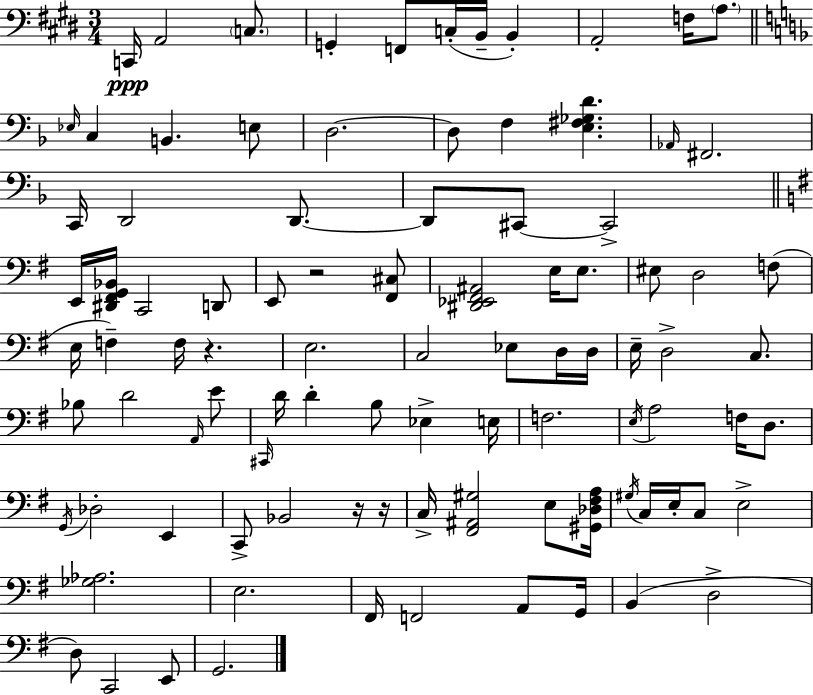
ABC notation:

X:1
T:
M:3/4
L:1/8
K:E clef=bass
!ppp!=C,,/2 A,,4 =C,3/2 | .=G,,2 =F,, (.=C,/2 !tenuto!B,,/2 .B,,2) | .A,,4 =F,/2 A,3/2 ||
K:F clef=bass
{_E,/2} C,2 =B,,3 =E, | D,6- | D, F,2 [E,^F,_G,D]3 | {_A,,/2} ^F,,6 |
C,,/2 D,,4 D,,3/2- | D,, ^C,,- !accent!^C,,4 ||
K:G clef=bass
E,,/2 [^D,,F,,G,,_B,,]/2 C,,4 =D,, | E,, z4 [F,,^C,] | [^D,,_E,,F,,^A,,]4 =E,/2 =E,3/2 | ^E, D,4 (=F, |
E,/2 !tenuto!=F,2) =F,/2 z3 | E,6 | C,4 _E, D,/2 D,/2 | !tenuto!E,/2 !accent!D,4 C,3/2 |
_B, D4 {A,,/2} E | {^C,,/2} D/2 .D2 B, !accent!_E,2 =E,/2 | =F,6 | {/E,/2} A,4 =F,/2 D,3/2 |
{/G,,/2} ._D,4 E,,2 | !accent!C,, _B,,4 z/2 z/2 | !accent!C,/2 [F,,^A,,^G,]4 E, [^G,,_D,F,=A,]/2 | {/^G,/2} C,/2 .E,/2 C, !accent!E,4 |
[_G,_A,]6 | E,6 | F,,/2 =F,,4 A,, G,,/2 | (B,,2 !accent!D,4 |
D,) C,,4 E,, | G,,6 |]